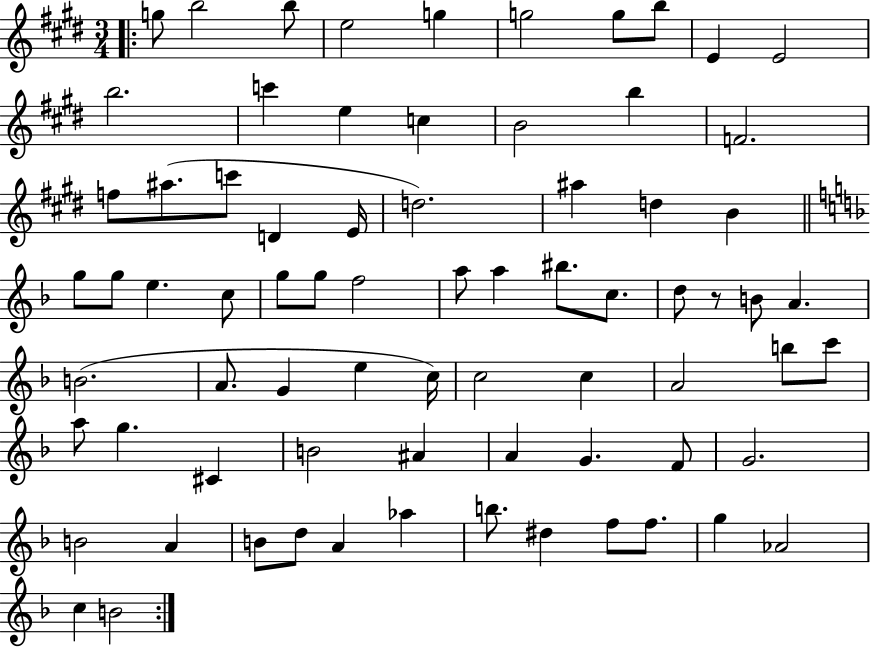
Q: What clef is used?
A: treble